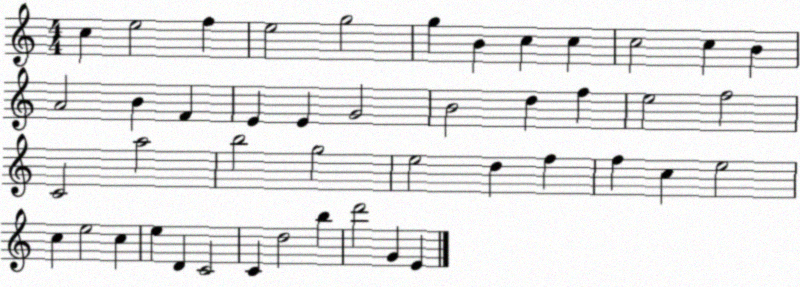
X:1
T:
M:4/4
L:1/8
K:C
c2 e4 f2 | e4 g4 | g2 B2 c2 c2 | c4 c2 B2 |
A4 B2 F2 | E2 E2 G4 | B4 d2 f2 | e4 f4 |
C4 a4 | b4 g4 | e4 d2 f2 | f2 c2 e4 |
c2 e4 c2 | e2 D2 C4 | C2 d4 b2 | d'4 G2 E2 |]